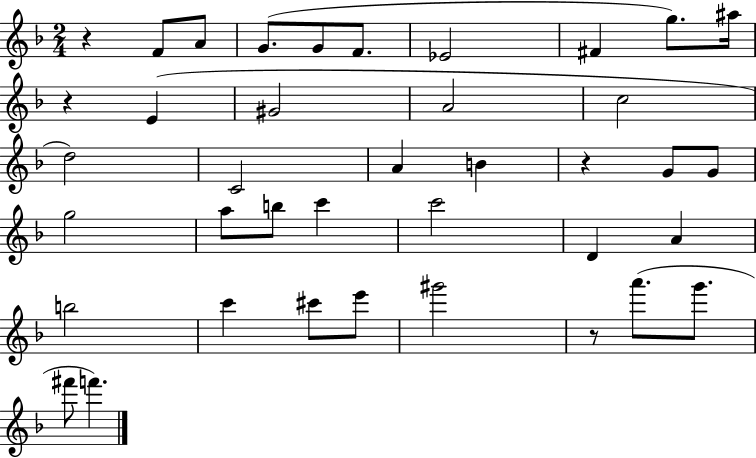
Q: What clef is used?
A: treble